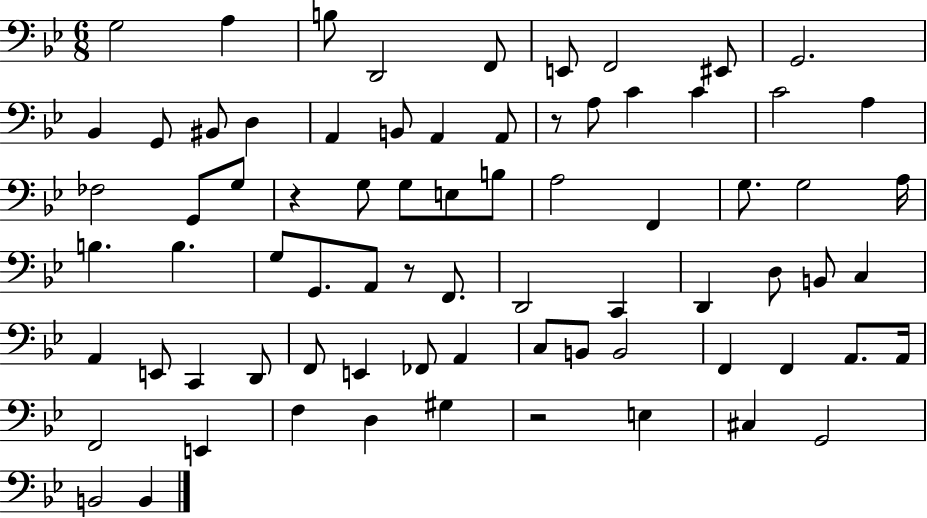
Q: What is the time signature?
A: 6/8